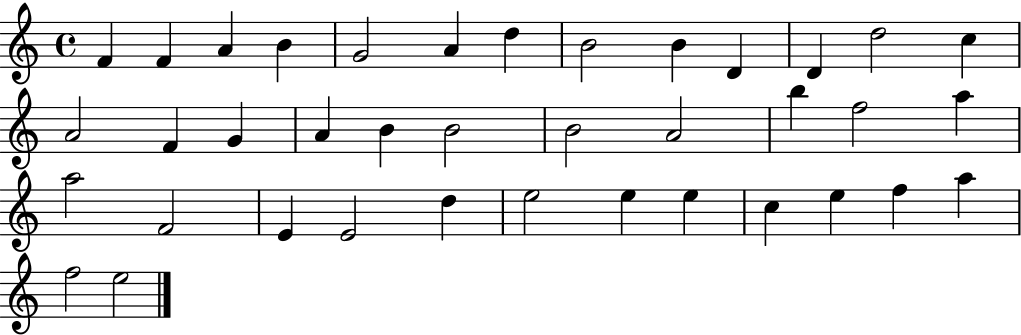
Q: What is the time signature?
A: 4/4